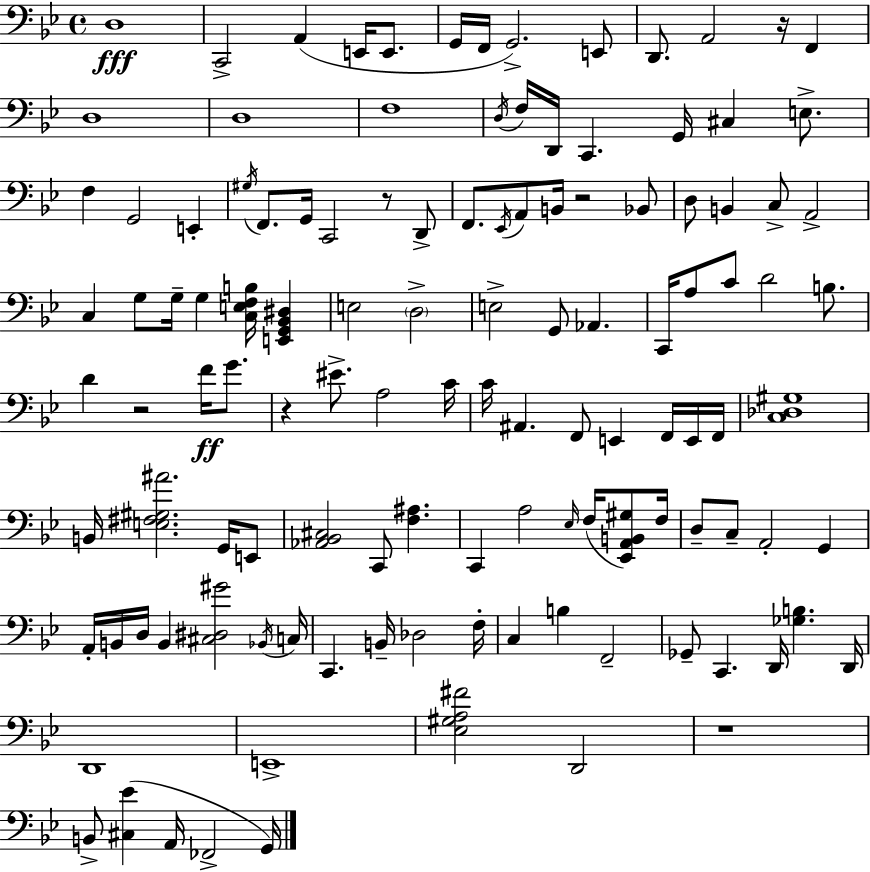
{
  \clef bass
  \time 4/4
  \defaultTimeSignature
  \key g \minor
  d1\fff | c,2-> a,4( e,16 e,8. | g,16 f,16 g,2.->) e,8 | d,8. a,2 r16 f,4 | \break d1 | d1 | f1 | \acciaccatura { d16 } f16 d,16 c,4. g,16 cis4 e8.-> | \break f4 g,2 e,4-. | \acciaccatura { gis16 } f,8. g,16 c,2 r8 d,8-> | f,8. \acciaccatura { ees,16 } a,8 b,16 r2 bes,8 | d8 b,4 c8-> a,2-> | \break c4 g8 g16-- g4 <c e f b>16 <e, g, bes, dis>4 | e2 \parenthesize d2-> | e2-> g,8 aes,4. | c,16 a8 c'8 d'2 b8. | \break d'4 r2 f'16\ff g'8. | r4 eis'8.-> a2 c'16 | c'16 ais,4. f,8 e,4 f,16 e,16 f,16 | <c des gis>1 | \break b,16 <e fis gis ais'>2. g,16 e,8 | <aes, bes, cis>2 c,8 <f ais>4. | c,4 a2 \grace { ees16 }( f16 <ees, a, b, gis>8) f16 | d8-- c8-- a,2-. g,4 | \break a,16-. b,16 d16 b,4 <cis dis gis'>2 \acciaccatura { bes,16 } c16 | c,4. b,16-- des2 f16-. | c4 b4 f,2-- | ges,8-- c,4. d,16 <ges b>4. d,16 | \break d,1 | e,1-> | <ees gis a fis'>2 d,2 | r1 | \break b,8-> <cis ees'>4( a,16 fes,2-> g,16) | \bar "|."
}